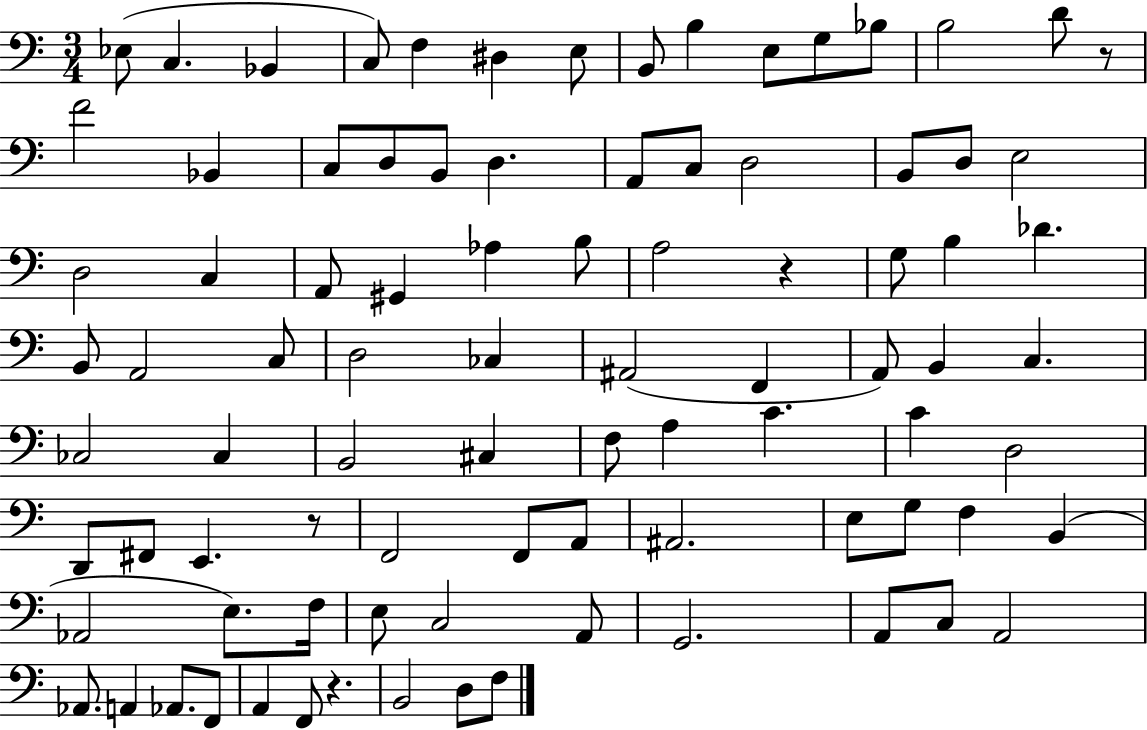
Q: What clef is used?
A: bass